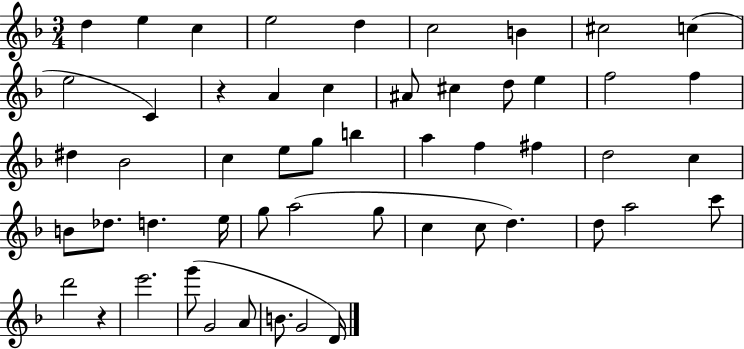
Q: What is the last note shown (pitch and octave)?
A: D4